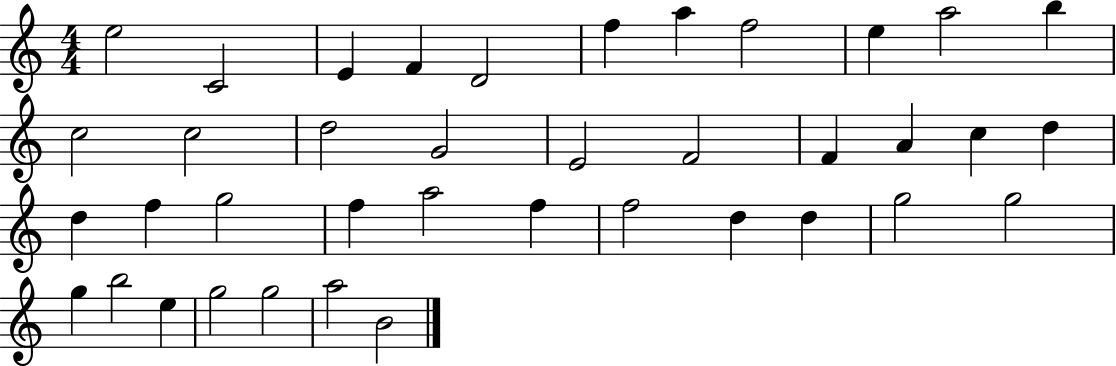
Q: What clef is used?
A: treble